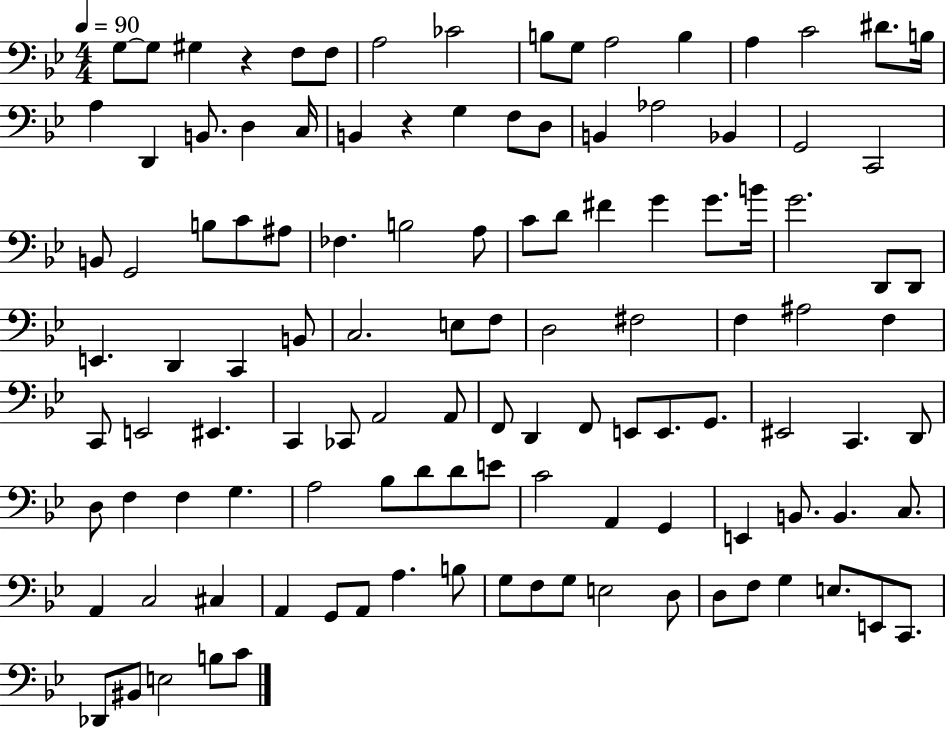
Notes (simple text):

G3/e G3/e G#3/q R/q F3/e F3/e A3/h Cb4/h B3/e G3/e A3/h B3/q A3/q C4/h D#4/e. B3/s A3/q D2/q B2/e. D3/q C3/s B2/q R/q G3/q F3/e D3/e B2/q Ab3/h Bb2/q G2/h C2/h B2/e G2/h B3/e C4/e A#3/e Fb3/q. B3/h A3/e C4/e D4/e F#4/q G4/q G4/e. B4/s G4/h. D2/e D2/e E2/q. D2/q C2/q B2/e C3/h. E3/e F3/e D3/h F#3/h F3/q A#3/h F3/q C2/e E2/h E#2/q. C2/q Cb2/e A2/h A2/e F2/e D2/q F2/e E2/e E2/e. G2/e. E#2/h C2/q. D2/e D3/e F3/q F3/q G3/q. A3/h Bb3/e D4/e D4/e E4/e C4/h A2/q G2/q E2/q B2/e. B2/q. C3/e. A2/q C3/h C#3/q A2/q G2/e A2/e A3/q. B3/e G3/e F3/e G3/e E3/h D3/e D3/e F3/e G3/q E3/e. E2/e C2/e. Db2/e B#2/e E3/h B3/e C4/e